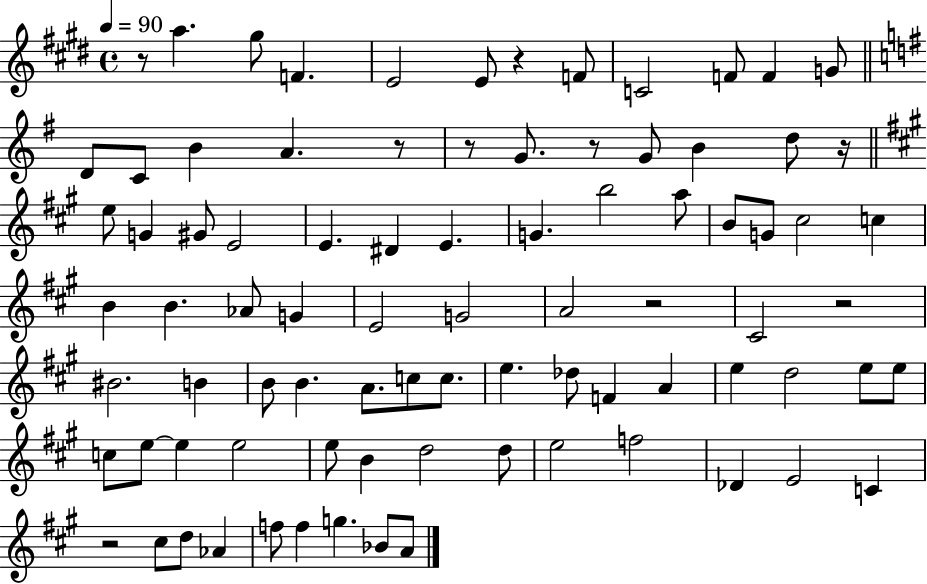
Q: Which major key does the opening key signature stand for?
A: E major